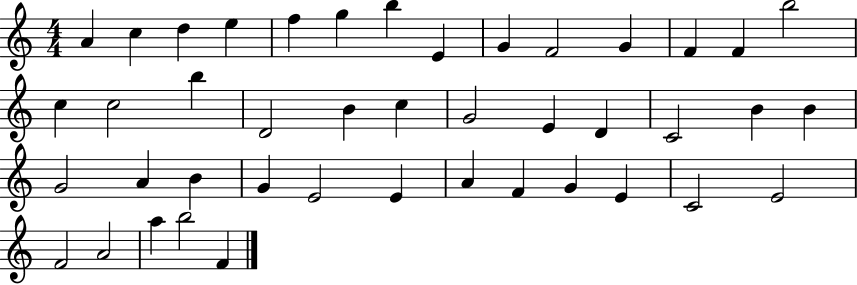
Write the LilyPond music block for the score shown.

{
  \clef treble
  \numericTimeSignature
  \time 4/4
  \key c \major
  a'4 c''4 d''4 e''4 | f''4 g''4 b''4 e'4 | g'4 f'2 g'4 | f'4 f'4 b''2 | \break c''4 c''2 b''4 | d'2 b'4 c''4 | g'2 e'4 d'4 | c'2 b'4 b'4 | \break g'2 a'4 b'4 | g'4 e'2 e'4 | a'4 f'4 g'4 e'4 | c'2 e'2 | \break f'2 a'2 | a''4 b''2 f'4 | \bar "|."
}